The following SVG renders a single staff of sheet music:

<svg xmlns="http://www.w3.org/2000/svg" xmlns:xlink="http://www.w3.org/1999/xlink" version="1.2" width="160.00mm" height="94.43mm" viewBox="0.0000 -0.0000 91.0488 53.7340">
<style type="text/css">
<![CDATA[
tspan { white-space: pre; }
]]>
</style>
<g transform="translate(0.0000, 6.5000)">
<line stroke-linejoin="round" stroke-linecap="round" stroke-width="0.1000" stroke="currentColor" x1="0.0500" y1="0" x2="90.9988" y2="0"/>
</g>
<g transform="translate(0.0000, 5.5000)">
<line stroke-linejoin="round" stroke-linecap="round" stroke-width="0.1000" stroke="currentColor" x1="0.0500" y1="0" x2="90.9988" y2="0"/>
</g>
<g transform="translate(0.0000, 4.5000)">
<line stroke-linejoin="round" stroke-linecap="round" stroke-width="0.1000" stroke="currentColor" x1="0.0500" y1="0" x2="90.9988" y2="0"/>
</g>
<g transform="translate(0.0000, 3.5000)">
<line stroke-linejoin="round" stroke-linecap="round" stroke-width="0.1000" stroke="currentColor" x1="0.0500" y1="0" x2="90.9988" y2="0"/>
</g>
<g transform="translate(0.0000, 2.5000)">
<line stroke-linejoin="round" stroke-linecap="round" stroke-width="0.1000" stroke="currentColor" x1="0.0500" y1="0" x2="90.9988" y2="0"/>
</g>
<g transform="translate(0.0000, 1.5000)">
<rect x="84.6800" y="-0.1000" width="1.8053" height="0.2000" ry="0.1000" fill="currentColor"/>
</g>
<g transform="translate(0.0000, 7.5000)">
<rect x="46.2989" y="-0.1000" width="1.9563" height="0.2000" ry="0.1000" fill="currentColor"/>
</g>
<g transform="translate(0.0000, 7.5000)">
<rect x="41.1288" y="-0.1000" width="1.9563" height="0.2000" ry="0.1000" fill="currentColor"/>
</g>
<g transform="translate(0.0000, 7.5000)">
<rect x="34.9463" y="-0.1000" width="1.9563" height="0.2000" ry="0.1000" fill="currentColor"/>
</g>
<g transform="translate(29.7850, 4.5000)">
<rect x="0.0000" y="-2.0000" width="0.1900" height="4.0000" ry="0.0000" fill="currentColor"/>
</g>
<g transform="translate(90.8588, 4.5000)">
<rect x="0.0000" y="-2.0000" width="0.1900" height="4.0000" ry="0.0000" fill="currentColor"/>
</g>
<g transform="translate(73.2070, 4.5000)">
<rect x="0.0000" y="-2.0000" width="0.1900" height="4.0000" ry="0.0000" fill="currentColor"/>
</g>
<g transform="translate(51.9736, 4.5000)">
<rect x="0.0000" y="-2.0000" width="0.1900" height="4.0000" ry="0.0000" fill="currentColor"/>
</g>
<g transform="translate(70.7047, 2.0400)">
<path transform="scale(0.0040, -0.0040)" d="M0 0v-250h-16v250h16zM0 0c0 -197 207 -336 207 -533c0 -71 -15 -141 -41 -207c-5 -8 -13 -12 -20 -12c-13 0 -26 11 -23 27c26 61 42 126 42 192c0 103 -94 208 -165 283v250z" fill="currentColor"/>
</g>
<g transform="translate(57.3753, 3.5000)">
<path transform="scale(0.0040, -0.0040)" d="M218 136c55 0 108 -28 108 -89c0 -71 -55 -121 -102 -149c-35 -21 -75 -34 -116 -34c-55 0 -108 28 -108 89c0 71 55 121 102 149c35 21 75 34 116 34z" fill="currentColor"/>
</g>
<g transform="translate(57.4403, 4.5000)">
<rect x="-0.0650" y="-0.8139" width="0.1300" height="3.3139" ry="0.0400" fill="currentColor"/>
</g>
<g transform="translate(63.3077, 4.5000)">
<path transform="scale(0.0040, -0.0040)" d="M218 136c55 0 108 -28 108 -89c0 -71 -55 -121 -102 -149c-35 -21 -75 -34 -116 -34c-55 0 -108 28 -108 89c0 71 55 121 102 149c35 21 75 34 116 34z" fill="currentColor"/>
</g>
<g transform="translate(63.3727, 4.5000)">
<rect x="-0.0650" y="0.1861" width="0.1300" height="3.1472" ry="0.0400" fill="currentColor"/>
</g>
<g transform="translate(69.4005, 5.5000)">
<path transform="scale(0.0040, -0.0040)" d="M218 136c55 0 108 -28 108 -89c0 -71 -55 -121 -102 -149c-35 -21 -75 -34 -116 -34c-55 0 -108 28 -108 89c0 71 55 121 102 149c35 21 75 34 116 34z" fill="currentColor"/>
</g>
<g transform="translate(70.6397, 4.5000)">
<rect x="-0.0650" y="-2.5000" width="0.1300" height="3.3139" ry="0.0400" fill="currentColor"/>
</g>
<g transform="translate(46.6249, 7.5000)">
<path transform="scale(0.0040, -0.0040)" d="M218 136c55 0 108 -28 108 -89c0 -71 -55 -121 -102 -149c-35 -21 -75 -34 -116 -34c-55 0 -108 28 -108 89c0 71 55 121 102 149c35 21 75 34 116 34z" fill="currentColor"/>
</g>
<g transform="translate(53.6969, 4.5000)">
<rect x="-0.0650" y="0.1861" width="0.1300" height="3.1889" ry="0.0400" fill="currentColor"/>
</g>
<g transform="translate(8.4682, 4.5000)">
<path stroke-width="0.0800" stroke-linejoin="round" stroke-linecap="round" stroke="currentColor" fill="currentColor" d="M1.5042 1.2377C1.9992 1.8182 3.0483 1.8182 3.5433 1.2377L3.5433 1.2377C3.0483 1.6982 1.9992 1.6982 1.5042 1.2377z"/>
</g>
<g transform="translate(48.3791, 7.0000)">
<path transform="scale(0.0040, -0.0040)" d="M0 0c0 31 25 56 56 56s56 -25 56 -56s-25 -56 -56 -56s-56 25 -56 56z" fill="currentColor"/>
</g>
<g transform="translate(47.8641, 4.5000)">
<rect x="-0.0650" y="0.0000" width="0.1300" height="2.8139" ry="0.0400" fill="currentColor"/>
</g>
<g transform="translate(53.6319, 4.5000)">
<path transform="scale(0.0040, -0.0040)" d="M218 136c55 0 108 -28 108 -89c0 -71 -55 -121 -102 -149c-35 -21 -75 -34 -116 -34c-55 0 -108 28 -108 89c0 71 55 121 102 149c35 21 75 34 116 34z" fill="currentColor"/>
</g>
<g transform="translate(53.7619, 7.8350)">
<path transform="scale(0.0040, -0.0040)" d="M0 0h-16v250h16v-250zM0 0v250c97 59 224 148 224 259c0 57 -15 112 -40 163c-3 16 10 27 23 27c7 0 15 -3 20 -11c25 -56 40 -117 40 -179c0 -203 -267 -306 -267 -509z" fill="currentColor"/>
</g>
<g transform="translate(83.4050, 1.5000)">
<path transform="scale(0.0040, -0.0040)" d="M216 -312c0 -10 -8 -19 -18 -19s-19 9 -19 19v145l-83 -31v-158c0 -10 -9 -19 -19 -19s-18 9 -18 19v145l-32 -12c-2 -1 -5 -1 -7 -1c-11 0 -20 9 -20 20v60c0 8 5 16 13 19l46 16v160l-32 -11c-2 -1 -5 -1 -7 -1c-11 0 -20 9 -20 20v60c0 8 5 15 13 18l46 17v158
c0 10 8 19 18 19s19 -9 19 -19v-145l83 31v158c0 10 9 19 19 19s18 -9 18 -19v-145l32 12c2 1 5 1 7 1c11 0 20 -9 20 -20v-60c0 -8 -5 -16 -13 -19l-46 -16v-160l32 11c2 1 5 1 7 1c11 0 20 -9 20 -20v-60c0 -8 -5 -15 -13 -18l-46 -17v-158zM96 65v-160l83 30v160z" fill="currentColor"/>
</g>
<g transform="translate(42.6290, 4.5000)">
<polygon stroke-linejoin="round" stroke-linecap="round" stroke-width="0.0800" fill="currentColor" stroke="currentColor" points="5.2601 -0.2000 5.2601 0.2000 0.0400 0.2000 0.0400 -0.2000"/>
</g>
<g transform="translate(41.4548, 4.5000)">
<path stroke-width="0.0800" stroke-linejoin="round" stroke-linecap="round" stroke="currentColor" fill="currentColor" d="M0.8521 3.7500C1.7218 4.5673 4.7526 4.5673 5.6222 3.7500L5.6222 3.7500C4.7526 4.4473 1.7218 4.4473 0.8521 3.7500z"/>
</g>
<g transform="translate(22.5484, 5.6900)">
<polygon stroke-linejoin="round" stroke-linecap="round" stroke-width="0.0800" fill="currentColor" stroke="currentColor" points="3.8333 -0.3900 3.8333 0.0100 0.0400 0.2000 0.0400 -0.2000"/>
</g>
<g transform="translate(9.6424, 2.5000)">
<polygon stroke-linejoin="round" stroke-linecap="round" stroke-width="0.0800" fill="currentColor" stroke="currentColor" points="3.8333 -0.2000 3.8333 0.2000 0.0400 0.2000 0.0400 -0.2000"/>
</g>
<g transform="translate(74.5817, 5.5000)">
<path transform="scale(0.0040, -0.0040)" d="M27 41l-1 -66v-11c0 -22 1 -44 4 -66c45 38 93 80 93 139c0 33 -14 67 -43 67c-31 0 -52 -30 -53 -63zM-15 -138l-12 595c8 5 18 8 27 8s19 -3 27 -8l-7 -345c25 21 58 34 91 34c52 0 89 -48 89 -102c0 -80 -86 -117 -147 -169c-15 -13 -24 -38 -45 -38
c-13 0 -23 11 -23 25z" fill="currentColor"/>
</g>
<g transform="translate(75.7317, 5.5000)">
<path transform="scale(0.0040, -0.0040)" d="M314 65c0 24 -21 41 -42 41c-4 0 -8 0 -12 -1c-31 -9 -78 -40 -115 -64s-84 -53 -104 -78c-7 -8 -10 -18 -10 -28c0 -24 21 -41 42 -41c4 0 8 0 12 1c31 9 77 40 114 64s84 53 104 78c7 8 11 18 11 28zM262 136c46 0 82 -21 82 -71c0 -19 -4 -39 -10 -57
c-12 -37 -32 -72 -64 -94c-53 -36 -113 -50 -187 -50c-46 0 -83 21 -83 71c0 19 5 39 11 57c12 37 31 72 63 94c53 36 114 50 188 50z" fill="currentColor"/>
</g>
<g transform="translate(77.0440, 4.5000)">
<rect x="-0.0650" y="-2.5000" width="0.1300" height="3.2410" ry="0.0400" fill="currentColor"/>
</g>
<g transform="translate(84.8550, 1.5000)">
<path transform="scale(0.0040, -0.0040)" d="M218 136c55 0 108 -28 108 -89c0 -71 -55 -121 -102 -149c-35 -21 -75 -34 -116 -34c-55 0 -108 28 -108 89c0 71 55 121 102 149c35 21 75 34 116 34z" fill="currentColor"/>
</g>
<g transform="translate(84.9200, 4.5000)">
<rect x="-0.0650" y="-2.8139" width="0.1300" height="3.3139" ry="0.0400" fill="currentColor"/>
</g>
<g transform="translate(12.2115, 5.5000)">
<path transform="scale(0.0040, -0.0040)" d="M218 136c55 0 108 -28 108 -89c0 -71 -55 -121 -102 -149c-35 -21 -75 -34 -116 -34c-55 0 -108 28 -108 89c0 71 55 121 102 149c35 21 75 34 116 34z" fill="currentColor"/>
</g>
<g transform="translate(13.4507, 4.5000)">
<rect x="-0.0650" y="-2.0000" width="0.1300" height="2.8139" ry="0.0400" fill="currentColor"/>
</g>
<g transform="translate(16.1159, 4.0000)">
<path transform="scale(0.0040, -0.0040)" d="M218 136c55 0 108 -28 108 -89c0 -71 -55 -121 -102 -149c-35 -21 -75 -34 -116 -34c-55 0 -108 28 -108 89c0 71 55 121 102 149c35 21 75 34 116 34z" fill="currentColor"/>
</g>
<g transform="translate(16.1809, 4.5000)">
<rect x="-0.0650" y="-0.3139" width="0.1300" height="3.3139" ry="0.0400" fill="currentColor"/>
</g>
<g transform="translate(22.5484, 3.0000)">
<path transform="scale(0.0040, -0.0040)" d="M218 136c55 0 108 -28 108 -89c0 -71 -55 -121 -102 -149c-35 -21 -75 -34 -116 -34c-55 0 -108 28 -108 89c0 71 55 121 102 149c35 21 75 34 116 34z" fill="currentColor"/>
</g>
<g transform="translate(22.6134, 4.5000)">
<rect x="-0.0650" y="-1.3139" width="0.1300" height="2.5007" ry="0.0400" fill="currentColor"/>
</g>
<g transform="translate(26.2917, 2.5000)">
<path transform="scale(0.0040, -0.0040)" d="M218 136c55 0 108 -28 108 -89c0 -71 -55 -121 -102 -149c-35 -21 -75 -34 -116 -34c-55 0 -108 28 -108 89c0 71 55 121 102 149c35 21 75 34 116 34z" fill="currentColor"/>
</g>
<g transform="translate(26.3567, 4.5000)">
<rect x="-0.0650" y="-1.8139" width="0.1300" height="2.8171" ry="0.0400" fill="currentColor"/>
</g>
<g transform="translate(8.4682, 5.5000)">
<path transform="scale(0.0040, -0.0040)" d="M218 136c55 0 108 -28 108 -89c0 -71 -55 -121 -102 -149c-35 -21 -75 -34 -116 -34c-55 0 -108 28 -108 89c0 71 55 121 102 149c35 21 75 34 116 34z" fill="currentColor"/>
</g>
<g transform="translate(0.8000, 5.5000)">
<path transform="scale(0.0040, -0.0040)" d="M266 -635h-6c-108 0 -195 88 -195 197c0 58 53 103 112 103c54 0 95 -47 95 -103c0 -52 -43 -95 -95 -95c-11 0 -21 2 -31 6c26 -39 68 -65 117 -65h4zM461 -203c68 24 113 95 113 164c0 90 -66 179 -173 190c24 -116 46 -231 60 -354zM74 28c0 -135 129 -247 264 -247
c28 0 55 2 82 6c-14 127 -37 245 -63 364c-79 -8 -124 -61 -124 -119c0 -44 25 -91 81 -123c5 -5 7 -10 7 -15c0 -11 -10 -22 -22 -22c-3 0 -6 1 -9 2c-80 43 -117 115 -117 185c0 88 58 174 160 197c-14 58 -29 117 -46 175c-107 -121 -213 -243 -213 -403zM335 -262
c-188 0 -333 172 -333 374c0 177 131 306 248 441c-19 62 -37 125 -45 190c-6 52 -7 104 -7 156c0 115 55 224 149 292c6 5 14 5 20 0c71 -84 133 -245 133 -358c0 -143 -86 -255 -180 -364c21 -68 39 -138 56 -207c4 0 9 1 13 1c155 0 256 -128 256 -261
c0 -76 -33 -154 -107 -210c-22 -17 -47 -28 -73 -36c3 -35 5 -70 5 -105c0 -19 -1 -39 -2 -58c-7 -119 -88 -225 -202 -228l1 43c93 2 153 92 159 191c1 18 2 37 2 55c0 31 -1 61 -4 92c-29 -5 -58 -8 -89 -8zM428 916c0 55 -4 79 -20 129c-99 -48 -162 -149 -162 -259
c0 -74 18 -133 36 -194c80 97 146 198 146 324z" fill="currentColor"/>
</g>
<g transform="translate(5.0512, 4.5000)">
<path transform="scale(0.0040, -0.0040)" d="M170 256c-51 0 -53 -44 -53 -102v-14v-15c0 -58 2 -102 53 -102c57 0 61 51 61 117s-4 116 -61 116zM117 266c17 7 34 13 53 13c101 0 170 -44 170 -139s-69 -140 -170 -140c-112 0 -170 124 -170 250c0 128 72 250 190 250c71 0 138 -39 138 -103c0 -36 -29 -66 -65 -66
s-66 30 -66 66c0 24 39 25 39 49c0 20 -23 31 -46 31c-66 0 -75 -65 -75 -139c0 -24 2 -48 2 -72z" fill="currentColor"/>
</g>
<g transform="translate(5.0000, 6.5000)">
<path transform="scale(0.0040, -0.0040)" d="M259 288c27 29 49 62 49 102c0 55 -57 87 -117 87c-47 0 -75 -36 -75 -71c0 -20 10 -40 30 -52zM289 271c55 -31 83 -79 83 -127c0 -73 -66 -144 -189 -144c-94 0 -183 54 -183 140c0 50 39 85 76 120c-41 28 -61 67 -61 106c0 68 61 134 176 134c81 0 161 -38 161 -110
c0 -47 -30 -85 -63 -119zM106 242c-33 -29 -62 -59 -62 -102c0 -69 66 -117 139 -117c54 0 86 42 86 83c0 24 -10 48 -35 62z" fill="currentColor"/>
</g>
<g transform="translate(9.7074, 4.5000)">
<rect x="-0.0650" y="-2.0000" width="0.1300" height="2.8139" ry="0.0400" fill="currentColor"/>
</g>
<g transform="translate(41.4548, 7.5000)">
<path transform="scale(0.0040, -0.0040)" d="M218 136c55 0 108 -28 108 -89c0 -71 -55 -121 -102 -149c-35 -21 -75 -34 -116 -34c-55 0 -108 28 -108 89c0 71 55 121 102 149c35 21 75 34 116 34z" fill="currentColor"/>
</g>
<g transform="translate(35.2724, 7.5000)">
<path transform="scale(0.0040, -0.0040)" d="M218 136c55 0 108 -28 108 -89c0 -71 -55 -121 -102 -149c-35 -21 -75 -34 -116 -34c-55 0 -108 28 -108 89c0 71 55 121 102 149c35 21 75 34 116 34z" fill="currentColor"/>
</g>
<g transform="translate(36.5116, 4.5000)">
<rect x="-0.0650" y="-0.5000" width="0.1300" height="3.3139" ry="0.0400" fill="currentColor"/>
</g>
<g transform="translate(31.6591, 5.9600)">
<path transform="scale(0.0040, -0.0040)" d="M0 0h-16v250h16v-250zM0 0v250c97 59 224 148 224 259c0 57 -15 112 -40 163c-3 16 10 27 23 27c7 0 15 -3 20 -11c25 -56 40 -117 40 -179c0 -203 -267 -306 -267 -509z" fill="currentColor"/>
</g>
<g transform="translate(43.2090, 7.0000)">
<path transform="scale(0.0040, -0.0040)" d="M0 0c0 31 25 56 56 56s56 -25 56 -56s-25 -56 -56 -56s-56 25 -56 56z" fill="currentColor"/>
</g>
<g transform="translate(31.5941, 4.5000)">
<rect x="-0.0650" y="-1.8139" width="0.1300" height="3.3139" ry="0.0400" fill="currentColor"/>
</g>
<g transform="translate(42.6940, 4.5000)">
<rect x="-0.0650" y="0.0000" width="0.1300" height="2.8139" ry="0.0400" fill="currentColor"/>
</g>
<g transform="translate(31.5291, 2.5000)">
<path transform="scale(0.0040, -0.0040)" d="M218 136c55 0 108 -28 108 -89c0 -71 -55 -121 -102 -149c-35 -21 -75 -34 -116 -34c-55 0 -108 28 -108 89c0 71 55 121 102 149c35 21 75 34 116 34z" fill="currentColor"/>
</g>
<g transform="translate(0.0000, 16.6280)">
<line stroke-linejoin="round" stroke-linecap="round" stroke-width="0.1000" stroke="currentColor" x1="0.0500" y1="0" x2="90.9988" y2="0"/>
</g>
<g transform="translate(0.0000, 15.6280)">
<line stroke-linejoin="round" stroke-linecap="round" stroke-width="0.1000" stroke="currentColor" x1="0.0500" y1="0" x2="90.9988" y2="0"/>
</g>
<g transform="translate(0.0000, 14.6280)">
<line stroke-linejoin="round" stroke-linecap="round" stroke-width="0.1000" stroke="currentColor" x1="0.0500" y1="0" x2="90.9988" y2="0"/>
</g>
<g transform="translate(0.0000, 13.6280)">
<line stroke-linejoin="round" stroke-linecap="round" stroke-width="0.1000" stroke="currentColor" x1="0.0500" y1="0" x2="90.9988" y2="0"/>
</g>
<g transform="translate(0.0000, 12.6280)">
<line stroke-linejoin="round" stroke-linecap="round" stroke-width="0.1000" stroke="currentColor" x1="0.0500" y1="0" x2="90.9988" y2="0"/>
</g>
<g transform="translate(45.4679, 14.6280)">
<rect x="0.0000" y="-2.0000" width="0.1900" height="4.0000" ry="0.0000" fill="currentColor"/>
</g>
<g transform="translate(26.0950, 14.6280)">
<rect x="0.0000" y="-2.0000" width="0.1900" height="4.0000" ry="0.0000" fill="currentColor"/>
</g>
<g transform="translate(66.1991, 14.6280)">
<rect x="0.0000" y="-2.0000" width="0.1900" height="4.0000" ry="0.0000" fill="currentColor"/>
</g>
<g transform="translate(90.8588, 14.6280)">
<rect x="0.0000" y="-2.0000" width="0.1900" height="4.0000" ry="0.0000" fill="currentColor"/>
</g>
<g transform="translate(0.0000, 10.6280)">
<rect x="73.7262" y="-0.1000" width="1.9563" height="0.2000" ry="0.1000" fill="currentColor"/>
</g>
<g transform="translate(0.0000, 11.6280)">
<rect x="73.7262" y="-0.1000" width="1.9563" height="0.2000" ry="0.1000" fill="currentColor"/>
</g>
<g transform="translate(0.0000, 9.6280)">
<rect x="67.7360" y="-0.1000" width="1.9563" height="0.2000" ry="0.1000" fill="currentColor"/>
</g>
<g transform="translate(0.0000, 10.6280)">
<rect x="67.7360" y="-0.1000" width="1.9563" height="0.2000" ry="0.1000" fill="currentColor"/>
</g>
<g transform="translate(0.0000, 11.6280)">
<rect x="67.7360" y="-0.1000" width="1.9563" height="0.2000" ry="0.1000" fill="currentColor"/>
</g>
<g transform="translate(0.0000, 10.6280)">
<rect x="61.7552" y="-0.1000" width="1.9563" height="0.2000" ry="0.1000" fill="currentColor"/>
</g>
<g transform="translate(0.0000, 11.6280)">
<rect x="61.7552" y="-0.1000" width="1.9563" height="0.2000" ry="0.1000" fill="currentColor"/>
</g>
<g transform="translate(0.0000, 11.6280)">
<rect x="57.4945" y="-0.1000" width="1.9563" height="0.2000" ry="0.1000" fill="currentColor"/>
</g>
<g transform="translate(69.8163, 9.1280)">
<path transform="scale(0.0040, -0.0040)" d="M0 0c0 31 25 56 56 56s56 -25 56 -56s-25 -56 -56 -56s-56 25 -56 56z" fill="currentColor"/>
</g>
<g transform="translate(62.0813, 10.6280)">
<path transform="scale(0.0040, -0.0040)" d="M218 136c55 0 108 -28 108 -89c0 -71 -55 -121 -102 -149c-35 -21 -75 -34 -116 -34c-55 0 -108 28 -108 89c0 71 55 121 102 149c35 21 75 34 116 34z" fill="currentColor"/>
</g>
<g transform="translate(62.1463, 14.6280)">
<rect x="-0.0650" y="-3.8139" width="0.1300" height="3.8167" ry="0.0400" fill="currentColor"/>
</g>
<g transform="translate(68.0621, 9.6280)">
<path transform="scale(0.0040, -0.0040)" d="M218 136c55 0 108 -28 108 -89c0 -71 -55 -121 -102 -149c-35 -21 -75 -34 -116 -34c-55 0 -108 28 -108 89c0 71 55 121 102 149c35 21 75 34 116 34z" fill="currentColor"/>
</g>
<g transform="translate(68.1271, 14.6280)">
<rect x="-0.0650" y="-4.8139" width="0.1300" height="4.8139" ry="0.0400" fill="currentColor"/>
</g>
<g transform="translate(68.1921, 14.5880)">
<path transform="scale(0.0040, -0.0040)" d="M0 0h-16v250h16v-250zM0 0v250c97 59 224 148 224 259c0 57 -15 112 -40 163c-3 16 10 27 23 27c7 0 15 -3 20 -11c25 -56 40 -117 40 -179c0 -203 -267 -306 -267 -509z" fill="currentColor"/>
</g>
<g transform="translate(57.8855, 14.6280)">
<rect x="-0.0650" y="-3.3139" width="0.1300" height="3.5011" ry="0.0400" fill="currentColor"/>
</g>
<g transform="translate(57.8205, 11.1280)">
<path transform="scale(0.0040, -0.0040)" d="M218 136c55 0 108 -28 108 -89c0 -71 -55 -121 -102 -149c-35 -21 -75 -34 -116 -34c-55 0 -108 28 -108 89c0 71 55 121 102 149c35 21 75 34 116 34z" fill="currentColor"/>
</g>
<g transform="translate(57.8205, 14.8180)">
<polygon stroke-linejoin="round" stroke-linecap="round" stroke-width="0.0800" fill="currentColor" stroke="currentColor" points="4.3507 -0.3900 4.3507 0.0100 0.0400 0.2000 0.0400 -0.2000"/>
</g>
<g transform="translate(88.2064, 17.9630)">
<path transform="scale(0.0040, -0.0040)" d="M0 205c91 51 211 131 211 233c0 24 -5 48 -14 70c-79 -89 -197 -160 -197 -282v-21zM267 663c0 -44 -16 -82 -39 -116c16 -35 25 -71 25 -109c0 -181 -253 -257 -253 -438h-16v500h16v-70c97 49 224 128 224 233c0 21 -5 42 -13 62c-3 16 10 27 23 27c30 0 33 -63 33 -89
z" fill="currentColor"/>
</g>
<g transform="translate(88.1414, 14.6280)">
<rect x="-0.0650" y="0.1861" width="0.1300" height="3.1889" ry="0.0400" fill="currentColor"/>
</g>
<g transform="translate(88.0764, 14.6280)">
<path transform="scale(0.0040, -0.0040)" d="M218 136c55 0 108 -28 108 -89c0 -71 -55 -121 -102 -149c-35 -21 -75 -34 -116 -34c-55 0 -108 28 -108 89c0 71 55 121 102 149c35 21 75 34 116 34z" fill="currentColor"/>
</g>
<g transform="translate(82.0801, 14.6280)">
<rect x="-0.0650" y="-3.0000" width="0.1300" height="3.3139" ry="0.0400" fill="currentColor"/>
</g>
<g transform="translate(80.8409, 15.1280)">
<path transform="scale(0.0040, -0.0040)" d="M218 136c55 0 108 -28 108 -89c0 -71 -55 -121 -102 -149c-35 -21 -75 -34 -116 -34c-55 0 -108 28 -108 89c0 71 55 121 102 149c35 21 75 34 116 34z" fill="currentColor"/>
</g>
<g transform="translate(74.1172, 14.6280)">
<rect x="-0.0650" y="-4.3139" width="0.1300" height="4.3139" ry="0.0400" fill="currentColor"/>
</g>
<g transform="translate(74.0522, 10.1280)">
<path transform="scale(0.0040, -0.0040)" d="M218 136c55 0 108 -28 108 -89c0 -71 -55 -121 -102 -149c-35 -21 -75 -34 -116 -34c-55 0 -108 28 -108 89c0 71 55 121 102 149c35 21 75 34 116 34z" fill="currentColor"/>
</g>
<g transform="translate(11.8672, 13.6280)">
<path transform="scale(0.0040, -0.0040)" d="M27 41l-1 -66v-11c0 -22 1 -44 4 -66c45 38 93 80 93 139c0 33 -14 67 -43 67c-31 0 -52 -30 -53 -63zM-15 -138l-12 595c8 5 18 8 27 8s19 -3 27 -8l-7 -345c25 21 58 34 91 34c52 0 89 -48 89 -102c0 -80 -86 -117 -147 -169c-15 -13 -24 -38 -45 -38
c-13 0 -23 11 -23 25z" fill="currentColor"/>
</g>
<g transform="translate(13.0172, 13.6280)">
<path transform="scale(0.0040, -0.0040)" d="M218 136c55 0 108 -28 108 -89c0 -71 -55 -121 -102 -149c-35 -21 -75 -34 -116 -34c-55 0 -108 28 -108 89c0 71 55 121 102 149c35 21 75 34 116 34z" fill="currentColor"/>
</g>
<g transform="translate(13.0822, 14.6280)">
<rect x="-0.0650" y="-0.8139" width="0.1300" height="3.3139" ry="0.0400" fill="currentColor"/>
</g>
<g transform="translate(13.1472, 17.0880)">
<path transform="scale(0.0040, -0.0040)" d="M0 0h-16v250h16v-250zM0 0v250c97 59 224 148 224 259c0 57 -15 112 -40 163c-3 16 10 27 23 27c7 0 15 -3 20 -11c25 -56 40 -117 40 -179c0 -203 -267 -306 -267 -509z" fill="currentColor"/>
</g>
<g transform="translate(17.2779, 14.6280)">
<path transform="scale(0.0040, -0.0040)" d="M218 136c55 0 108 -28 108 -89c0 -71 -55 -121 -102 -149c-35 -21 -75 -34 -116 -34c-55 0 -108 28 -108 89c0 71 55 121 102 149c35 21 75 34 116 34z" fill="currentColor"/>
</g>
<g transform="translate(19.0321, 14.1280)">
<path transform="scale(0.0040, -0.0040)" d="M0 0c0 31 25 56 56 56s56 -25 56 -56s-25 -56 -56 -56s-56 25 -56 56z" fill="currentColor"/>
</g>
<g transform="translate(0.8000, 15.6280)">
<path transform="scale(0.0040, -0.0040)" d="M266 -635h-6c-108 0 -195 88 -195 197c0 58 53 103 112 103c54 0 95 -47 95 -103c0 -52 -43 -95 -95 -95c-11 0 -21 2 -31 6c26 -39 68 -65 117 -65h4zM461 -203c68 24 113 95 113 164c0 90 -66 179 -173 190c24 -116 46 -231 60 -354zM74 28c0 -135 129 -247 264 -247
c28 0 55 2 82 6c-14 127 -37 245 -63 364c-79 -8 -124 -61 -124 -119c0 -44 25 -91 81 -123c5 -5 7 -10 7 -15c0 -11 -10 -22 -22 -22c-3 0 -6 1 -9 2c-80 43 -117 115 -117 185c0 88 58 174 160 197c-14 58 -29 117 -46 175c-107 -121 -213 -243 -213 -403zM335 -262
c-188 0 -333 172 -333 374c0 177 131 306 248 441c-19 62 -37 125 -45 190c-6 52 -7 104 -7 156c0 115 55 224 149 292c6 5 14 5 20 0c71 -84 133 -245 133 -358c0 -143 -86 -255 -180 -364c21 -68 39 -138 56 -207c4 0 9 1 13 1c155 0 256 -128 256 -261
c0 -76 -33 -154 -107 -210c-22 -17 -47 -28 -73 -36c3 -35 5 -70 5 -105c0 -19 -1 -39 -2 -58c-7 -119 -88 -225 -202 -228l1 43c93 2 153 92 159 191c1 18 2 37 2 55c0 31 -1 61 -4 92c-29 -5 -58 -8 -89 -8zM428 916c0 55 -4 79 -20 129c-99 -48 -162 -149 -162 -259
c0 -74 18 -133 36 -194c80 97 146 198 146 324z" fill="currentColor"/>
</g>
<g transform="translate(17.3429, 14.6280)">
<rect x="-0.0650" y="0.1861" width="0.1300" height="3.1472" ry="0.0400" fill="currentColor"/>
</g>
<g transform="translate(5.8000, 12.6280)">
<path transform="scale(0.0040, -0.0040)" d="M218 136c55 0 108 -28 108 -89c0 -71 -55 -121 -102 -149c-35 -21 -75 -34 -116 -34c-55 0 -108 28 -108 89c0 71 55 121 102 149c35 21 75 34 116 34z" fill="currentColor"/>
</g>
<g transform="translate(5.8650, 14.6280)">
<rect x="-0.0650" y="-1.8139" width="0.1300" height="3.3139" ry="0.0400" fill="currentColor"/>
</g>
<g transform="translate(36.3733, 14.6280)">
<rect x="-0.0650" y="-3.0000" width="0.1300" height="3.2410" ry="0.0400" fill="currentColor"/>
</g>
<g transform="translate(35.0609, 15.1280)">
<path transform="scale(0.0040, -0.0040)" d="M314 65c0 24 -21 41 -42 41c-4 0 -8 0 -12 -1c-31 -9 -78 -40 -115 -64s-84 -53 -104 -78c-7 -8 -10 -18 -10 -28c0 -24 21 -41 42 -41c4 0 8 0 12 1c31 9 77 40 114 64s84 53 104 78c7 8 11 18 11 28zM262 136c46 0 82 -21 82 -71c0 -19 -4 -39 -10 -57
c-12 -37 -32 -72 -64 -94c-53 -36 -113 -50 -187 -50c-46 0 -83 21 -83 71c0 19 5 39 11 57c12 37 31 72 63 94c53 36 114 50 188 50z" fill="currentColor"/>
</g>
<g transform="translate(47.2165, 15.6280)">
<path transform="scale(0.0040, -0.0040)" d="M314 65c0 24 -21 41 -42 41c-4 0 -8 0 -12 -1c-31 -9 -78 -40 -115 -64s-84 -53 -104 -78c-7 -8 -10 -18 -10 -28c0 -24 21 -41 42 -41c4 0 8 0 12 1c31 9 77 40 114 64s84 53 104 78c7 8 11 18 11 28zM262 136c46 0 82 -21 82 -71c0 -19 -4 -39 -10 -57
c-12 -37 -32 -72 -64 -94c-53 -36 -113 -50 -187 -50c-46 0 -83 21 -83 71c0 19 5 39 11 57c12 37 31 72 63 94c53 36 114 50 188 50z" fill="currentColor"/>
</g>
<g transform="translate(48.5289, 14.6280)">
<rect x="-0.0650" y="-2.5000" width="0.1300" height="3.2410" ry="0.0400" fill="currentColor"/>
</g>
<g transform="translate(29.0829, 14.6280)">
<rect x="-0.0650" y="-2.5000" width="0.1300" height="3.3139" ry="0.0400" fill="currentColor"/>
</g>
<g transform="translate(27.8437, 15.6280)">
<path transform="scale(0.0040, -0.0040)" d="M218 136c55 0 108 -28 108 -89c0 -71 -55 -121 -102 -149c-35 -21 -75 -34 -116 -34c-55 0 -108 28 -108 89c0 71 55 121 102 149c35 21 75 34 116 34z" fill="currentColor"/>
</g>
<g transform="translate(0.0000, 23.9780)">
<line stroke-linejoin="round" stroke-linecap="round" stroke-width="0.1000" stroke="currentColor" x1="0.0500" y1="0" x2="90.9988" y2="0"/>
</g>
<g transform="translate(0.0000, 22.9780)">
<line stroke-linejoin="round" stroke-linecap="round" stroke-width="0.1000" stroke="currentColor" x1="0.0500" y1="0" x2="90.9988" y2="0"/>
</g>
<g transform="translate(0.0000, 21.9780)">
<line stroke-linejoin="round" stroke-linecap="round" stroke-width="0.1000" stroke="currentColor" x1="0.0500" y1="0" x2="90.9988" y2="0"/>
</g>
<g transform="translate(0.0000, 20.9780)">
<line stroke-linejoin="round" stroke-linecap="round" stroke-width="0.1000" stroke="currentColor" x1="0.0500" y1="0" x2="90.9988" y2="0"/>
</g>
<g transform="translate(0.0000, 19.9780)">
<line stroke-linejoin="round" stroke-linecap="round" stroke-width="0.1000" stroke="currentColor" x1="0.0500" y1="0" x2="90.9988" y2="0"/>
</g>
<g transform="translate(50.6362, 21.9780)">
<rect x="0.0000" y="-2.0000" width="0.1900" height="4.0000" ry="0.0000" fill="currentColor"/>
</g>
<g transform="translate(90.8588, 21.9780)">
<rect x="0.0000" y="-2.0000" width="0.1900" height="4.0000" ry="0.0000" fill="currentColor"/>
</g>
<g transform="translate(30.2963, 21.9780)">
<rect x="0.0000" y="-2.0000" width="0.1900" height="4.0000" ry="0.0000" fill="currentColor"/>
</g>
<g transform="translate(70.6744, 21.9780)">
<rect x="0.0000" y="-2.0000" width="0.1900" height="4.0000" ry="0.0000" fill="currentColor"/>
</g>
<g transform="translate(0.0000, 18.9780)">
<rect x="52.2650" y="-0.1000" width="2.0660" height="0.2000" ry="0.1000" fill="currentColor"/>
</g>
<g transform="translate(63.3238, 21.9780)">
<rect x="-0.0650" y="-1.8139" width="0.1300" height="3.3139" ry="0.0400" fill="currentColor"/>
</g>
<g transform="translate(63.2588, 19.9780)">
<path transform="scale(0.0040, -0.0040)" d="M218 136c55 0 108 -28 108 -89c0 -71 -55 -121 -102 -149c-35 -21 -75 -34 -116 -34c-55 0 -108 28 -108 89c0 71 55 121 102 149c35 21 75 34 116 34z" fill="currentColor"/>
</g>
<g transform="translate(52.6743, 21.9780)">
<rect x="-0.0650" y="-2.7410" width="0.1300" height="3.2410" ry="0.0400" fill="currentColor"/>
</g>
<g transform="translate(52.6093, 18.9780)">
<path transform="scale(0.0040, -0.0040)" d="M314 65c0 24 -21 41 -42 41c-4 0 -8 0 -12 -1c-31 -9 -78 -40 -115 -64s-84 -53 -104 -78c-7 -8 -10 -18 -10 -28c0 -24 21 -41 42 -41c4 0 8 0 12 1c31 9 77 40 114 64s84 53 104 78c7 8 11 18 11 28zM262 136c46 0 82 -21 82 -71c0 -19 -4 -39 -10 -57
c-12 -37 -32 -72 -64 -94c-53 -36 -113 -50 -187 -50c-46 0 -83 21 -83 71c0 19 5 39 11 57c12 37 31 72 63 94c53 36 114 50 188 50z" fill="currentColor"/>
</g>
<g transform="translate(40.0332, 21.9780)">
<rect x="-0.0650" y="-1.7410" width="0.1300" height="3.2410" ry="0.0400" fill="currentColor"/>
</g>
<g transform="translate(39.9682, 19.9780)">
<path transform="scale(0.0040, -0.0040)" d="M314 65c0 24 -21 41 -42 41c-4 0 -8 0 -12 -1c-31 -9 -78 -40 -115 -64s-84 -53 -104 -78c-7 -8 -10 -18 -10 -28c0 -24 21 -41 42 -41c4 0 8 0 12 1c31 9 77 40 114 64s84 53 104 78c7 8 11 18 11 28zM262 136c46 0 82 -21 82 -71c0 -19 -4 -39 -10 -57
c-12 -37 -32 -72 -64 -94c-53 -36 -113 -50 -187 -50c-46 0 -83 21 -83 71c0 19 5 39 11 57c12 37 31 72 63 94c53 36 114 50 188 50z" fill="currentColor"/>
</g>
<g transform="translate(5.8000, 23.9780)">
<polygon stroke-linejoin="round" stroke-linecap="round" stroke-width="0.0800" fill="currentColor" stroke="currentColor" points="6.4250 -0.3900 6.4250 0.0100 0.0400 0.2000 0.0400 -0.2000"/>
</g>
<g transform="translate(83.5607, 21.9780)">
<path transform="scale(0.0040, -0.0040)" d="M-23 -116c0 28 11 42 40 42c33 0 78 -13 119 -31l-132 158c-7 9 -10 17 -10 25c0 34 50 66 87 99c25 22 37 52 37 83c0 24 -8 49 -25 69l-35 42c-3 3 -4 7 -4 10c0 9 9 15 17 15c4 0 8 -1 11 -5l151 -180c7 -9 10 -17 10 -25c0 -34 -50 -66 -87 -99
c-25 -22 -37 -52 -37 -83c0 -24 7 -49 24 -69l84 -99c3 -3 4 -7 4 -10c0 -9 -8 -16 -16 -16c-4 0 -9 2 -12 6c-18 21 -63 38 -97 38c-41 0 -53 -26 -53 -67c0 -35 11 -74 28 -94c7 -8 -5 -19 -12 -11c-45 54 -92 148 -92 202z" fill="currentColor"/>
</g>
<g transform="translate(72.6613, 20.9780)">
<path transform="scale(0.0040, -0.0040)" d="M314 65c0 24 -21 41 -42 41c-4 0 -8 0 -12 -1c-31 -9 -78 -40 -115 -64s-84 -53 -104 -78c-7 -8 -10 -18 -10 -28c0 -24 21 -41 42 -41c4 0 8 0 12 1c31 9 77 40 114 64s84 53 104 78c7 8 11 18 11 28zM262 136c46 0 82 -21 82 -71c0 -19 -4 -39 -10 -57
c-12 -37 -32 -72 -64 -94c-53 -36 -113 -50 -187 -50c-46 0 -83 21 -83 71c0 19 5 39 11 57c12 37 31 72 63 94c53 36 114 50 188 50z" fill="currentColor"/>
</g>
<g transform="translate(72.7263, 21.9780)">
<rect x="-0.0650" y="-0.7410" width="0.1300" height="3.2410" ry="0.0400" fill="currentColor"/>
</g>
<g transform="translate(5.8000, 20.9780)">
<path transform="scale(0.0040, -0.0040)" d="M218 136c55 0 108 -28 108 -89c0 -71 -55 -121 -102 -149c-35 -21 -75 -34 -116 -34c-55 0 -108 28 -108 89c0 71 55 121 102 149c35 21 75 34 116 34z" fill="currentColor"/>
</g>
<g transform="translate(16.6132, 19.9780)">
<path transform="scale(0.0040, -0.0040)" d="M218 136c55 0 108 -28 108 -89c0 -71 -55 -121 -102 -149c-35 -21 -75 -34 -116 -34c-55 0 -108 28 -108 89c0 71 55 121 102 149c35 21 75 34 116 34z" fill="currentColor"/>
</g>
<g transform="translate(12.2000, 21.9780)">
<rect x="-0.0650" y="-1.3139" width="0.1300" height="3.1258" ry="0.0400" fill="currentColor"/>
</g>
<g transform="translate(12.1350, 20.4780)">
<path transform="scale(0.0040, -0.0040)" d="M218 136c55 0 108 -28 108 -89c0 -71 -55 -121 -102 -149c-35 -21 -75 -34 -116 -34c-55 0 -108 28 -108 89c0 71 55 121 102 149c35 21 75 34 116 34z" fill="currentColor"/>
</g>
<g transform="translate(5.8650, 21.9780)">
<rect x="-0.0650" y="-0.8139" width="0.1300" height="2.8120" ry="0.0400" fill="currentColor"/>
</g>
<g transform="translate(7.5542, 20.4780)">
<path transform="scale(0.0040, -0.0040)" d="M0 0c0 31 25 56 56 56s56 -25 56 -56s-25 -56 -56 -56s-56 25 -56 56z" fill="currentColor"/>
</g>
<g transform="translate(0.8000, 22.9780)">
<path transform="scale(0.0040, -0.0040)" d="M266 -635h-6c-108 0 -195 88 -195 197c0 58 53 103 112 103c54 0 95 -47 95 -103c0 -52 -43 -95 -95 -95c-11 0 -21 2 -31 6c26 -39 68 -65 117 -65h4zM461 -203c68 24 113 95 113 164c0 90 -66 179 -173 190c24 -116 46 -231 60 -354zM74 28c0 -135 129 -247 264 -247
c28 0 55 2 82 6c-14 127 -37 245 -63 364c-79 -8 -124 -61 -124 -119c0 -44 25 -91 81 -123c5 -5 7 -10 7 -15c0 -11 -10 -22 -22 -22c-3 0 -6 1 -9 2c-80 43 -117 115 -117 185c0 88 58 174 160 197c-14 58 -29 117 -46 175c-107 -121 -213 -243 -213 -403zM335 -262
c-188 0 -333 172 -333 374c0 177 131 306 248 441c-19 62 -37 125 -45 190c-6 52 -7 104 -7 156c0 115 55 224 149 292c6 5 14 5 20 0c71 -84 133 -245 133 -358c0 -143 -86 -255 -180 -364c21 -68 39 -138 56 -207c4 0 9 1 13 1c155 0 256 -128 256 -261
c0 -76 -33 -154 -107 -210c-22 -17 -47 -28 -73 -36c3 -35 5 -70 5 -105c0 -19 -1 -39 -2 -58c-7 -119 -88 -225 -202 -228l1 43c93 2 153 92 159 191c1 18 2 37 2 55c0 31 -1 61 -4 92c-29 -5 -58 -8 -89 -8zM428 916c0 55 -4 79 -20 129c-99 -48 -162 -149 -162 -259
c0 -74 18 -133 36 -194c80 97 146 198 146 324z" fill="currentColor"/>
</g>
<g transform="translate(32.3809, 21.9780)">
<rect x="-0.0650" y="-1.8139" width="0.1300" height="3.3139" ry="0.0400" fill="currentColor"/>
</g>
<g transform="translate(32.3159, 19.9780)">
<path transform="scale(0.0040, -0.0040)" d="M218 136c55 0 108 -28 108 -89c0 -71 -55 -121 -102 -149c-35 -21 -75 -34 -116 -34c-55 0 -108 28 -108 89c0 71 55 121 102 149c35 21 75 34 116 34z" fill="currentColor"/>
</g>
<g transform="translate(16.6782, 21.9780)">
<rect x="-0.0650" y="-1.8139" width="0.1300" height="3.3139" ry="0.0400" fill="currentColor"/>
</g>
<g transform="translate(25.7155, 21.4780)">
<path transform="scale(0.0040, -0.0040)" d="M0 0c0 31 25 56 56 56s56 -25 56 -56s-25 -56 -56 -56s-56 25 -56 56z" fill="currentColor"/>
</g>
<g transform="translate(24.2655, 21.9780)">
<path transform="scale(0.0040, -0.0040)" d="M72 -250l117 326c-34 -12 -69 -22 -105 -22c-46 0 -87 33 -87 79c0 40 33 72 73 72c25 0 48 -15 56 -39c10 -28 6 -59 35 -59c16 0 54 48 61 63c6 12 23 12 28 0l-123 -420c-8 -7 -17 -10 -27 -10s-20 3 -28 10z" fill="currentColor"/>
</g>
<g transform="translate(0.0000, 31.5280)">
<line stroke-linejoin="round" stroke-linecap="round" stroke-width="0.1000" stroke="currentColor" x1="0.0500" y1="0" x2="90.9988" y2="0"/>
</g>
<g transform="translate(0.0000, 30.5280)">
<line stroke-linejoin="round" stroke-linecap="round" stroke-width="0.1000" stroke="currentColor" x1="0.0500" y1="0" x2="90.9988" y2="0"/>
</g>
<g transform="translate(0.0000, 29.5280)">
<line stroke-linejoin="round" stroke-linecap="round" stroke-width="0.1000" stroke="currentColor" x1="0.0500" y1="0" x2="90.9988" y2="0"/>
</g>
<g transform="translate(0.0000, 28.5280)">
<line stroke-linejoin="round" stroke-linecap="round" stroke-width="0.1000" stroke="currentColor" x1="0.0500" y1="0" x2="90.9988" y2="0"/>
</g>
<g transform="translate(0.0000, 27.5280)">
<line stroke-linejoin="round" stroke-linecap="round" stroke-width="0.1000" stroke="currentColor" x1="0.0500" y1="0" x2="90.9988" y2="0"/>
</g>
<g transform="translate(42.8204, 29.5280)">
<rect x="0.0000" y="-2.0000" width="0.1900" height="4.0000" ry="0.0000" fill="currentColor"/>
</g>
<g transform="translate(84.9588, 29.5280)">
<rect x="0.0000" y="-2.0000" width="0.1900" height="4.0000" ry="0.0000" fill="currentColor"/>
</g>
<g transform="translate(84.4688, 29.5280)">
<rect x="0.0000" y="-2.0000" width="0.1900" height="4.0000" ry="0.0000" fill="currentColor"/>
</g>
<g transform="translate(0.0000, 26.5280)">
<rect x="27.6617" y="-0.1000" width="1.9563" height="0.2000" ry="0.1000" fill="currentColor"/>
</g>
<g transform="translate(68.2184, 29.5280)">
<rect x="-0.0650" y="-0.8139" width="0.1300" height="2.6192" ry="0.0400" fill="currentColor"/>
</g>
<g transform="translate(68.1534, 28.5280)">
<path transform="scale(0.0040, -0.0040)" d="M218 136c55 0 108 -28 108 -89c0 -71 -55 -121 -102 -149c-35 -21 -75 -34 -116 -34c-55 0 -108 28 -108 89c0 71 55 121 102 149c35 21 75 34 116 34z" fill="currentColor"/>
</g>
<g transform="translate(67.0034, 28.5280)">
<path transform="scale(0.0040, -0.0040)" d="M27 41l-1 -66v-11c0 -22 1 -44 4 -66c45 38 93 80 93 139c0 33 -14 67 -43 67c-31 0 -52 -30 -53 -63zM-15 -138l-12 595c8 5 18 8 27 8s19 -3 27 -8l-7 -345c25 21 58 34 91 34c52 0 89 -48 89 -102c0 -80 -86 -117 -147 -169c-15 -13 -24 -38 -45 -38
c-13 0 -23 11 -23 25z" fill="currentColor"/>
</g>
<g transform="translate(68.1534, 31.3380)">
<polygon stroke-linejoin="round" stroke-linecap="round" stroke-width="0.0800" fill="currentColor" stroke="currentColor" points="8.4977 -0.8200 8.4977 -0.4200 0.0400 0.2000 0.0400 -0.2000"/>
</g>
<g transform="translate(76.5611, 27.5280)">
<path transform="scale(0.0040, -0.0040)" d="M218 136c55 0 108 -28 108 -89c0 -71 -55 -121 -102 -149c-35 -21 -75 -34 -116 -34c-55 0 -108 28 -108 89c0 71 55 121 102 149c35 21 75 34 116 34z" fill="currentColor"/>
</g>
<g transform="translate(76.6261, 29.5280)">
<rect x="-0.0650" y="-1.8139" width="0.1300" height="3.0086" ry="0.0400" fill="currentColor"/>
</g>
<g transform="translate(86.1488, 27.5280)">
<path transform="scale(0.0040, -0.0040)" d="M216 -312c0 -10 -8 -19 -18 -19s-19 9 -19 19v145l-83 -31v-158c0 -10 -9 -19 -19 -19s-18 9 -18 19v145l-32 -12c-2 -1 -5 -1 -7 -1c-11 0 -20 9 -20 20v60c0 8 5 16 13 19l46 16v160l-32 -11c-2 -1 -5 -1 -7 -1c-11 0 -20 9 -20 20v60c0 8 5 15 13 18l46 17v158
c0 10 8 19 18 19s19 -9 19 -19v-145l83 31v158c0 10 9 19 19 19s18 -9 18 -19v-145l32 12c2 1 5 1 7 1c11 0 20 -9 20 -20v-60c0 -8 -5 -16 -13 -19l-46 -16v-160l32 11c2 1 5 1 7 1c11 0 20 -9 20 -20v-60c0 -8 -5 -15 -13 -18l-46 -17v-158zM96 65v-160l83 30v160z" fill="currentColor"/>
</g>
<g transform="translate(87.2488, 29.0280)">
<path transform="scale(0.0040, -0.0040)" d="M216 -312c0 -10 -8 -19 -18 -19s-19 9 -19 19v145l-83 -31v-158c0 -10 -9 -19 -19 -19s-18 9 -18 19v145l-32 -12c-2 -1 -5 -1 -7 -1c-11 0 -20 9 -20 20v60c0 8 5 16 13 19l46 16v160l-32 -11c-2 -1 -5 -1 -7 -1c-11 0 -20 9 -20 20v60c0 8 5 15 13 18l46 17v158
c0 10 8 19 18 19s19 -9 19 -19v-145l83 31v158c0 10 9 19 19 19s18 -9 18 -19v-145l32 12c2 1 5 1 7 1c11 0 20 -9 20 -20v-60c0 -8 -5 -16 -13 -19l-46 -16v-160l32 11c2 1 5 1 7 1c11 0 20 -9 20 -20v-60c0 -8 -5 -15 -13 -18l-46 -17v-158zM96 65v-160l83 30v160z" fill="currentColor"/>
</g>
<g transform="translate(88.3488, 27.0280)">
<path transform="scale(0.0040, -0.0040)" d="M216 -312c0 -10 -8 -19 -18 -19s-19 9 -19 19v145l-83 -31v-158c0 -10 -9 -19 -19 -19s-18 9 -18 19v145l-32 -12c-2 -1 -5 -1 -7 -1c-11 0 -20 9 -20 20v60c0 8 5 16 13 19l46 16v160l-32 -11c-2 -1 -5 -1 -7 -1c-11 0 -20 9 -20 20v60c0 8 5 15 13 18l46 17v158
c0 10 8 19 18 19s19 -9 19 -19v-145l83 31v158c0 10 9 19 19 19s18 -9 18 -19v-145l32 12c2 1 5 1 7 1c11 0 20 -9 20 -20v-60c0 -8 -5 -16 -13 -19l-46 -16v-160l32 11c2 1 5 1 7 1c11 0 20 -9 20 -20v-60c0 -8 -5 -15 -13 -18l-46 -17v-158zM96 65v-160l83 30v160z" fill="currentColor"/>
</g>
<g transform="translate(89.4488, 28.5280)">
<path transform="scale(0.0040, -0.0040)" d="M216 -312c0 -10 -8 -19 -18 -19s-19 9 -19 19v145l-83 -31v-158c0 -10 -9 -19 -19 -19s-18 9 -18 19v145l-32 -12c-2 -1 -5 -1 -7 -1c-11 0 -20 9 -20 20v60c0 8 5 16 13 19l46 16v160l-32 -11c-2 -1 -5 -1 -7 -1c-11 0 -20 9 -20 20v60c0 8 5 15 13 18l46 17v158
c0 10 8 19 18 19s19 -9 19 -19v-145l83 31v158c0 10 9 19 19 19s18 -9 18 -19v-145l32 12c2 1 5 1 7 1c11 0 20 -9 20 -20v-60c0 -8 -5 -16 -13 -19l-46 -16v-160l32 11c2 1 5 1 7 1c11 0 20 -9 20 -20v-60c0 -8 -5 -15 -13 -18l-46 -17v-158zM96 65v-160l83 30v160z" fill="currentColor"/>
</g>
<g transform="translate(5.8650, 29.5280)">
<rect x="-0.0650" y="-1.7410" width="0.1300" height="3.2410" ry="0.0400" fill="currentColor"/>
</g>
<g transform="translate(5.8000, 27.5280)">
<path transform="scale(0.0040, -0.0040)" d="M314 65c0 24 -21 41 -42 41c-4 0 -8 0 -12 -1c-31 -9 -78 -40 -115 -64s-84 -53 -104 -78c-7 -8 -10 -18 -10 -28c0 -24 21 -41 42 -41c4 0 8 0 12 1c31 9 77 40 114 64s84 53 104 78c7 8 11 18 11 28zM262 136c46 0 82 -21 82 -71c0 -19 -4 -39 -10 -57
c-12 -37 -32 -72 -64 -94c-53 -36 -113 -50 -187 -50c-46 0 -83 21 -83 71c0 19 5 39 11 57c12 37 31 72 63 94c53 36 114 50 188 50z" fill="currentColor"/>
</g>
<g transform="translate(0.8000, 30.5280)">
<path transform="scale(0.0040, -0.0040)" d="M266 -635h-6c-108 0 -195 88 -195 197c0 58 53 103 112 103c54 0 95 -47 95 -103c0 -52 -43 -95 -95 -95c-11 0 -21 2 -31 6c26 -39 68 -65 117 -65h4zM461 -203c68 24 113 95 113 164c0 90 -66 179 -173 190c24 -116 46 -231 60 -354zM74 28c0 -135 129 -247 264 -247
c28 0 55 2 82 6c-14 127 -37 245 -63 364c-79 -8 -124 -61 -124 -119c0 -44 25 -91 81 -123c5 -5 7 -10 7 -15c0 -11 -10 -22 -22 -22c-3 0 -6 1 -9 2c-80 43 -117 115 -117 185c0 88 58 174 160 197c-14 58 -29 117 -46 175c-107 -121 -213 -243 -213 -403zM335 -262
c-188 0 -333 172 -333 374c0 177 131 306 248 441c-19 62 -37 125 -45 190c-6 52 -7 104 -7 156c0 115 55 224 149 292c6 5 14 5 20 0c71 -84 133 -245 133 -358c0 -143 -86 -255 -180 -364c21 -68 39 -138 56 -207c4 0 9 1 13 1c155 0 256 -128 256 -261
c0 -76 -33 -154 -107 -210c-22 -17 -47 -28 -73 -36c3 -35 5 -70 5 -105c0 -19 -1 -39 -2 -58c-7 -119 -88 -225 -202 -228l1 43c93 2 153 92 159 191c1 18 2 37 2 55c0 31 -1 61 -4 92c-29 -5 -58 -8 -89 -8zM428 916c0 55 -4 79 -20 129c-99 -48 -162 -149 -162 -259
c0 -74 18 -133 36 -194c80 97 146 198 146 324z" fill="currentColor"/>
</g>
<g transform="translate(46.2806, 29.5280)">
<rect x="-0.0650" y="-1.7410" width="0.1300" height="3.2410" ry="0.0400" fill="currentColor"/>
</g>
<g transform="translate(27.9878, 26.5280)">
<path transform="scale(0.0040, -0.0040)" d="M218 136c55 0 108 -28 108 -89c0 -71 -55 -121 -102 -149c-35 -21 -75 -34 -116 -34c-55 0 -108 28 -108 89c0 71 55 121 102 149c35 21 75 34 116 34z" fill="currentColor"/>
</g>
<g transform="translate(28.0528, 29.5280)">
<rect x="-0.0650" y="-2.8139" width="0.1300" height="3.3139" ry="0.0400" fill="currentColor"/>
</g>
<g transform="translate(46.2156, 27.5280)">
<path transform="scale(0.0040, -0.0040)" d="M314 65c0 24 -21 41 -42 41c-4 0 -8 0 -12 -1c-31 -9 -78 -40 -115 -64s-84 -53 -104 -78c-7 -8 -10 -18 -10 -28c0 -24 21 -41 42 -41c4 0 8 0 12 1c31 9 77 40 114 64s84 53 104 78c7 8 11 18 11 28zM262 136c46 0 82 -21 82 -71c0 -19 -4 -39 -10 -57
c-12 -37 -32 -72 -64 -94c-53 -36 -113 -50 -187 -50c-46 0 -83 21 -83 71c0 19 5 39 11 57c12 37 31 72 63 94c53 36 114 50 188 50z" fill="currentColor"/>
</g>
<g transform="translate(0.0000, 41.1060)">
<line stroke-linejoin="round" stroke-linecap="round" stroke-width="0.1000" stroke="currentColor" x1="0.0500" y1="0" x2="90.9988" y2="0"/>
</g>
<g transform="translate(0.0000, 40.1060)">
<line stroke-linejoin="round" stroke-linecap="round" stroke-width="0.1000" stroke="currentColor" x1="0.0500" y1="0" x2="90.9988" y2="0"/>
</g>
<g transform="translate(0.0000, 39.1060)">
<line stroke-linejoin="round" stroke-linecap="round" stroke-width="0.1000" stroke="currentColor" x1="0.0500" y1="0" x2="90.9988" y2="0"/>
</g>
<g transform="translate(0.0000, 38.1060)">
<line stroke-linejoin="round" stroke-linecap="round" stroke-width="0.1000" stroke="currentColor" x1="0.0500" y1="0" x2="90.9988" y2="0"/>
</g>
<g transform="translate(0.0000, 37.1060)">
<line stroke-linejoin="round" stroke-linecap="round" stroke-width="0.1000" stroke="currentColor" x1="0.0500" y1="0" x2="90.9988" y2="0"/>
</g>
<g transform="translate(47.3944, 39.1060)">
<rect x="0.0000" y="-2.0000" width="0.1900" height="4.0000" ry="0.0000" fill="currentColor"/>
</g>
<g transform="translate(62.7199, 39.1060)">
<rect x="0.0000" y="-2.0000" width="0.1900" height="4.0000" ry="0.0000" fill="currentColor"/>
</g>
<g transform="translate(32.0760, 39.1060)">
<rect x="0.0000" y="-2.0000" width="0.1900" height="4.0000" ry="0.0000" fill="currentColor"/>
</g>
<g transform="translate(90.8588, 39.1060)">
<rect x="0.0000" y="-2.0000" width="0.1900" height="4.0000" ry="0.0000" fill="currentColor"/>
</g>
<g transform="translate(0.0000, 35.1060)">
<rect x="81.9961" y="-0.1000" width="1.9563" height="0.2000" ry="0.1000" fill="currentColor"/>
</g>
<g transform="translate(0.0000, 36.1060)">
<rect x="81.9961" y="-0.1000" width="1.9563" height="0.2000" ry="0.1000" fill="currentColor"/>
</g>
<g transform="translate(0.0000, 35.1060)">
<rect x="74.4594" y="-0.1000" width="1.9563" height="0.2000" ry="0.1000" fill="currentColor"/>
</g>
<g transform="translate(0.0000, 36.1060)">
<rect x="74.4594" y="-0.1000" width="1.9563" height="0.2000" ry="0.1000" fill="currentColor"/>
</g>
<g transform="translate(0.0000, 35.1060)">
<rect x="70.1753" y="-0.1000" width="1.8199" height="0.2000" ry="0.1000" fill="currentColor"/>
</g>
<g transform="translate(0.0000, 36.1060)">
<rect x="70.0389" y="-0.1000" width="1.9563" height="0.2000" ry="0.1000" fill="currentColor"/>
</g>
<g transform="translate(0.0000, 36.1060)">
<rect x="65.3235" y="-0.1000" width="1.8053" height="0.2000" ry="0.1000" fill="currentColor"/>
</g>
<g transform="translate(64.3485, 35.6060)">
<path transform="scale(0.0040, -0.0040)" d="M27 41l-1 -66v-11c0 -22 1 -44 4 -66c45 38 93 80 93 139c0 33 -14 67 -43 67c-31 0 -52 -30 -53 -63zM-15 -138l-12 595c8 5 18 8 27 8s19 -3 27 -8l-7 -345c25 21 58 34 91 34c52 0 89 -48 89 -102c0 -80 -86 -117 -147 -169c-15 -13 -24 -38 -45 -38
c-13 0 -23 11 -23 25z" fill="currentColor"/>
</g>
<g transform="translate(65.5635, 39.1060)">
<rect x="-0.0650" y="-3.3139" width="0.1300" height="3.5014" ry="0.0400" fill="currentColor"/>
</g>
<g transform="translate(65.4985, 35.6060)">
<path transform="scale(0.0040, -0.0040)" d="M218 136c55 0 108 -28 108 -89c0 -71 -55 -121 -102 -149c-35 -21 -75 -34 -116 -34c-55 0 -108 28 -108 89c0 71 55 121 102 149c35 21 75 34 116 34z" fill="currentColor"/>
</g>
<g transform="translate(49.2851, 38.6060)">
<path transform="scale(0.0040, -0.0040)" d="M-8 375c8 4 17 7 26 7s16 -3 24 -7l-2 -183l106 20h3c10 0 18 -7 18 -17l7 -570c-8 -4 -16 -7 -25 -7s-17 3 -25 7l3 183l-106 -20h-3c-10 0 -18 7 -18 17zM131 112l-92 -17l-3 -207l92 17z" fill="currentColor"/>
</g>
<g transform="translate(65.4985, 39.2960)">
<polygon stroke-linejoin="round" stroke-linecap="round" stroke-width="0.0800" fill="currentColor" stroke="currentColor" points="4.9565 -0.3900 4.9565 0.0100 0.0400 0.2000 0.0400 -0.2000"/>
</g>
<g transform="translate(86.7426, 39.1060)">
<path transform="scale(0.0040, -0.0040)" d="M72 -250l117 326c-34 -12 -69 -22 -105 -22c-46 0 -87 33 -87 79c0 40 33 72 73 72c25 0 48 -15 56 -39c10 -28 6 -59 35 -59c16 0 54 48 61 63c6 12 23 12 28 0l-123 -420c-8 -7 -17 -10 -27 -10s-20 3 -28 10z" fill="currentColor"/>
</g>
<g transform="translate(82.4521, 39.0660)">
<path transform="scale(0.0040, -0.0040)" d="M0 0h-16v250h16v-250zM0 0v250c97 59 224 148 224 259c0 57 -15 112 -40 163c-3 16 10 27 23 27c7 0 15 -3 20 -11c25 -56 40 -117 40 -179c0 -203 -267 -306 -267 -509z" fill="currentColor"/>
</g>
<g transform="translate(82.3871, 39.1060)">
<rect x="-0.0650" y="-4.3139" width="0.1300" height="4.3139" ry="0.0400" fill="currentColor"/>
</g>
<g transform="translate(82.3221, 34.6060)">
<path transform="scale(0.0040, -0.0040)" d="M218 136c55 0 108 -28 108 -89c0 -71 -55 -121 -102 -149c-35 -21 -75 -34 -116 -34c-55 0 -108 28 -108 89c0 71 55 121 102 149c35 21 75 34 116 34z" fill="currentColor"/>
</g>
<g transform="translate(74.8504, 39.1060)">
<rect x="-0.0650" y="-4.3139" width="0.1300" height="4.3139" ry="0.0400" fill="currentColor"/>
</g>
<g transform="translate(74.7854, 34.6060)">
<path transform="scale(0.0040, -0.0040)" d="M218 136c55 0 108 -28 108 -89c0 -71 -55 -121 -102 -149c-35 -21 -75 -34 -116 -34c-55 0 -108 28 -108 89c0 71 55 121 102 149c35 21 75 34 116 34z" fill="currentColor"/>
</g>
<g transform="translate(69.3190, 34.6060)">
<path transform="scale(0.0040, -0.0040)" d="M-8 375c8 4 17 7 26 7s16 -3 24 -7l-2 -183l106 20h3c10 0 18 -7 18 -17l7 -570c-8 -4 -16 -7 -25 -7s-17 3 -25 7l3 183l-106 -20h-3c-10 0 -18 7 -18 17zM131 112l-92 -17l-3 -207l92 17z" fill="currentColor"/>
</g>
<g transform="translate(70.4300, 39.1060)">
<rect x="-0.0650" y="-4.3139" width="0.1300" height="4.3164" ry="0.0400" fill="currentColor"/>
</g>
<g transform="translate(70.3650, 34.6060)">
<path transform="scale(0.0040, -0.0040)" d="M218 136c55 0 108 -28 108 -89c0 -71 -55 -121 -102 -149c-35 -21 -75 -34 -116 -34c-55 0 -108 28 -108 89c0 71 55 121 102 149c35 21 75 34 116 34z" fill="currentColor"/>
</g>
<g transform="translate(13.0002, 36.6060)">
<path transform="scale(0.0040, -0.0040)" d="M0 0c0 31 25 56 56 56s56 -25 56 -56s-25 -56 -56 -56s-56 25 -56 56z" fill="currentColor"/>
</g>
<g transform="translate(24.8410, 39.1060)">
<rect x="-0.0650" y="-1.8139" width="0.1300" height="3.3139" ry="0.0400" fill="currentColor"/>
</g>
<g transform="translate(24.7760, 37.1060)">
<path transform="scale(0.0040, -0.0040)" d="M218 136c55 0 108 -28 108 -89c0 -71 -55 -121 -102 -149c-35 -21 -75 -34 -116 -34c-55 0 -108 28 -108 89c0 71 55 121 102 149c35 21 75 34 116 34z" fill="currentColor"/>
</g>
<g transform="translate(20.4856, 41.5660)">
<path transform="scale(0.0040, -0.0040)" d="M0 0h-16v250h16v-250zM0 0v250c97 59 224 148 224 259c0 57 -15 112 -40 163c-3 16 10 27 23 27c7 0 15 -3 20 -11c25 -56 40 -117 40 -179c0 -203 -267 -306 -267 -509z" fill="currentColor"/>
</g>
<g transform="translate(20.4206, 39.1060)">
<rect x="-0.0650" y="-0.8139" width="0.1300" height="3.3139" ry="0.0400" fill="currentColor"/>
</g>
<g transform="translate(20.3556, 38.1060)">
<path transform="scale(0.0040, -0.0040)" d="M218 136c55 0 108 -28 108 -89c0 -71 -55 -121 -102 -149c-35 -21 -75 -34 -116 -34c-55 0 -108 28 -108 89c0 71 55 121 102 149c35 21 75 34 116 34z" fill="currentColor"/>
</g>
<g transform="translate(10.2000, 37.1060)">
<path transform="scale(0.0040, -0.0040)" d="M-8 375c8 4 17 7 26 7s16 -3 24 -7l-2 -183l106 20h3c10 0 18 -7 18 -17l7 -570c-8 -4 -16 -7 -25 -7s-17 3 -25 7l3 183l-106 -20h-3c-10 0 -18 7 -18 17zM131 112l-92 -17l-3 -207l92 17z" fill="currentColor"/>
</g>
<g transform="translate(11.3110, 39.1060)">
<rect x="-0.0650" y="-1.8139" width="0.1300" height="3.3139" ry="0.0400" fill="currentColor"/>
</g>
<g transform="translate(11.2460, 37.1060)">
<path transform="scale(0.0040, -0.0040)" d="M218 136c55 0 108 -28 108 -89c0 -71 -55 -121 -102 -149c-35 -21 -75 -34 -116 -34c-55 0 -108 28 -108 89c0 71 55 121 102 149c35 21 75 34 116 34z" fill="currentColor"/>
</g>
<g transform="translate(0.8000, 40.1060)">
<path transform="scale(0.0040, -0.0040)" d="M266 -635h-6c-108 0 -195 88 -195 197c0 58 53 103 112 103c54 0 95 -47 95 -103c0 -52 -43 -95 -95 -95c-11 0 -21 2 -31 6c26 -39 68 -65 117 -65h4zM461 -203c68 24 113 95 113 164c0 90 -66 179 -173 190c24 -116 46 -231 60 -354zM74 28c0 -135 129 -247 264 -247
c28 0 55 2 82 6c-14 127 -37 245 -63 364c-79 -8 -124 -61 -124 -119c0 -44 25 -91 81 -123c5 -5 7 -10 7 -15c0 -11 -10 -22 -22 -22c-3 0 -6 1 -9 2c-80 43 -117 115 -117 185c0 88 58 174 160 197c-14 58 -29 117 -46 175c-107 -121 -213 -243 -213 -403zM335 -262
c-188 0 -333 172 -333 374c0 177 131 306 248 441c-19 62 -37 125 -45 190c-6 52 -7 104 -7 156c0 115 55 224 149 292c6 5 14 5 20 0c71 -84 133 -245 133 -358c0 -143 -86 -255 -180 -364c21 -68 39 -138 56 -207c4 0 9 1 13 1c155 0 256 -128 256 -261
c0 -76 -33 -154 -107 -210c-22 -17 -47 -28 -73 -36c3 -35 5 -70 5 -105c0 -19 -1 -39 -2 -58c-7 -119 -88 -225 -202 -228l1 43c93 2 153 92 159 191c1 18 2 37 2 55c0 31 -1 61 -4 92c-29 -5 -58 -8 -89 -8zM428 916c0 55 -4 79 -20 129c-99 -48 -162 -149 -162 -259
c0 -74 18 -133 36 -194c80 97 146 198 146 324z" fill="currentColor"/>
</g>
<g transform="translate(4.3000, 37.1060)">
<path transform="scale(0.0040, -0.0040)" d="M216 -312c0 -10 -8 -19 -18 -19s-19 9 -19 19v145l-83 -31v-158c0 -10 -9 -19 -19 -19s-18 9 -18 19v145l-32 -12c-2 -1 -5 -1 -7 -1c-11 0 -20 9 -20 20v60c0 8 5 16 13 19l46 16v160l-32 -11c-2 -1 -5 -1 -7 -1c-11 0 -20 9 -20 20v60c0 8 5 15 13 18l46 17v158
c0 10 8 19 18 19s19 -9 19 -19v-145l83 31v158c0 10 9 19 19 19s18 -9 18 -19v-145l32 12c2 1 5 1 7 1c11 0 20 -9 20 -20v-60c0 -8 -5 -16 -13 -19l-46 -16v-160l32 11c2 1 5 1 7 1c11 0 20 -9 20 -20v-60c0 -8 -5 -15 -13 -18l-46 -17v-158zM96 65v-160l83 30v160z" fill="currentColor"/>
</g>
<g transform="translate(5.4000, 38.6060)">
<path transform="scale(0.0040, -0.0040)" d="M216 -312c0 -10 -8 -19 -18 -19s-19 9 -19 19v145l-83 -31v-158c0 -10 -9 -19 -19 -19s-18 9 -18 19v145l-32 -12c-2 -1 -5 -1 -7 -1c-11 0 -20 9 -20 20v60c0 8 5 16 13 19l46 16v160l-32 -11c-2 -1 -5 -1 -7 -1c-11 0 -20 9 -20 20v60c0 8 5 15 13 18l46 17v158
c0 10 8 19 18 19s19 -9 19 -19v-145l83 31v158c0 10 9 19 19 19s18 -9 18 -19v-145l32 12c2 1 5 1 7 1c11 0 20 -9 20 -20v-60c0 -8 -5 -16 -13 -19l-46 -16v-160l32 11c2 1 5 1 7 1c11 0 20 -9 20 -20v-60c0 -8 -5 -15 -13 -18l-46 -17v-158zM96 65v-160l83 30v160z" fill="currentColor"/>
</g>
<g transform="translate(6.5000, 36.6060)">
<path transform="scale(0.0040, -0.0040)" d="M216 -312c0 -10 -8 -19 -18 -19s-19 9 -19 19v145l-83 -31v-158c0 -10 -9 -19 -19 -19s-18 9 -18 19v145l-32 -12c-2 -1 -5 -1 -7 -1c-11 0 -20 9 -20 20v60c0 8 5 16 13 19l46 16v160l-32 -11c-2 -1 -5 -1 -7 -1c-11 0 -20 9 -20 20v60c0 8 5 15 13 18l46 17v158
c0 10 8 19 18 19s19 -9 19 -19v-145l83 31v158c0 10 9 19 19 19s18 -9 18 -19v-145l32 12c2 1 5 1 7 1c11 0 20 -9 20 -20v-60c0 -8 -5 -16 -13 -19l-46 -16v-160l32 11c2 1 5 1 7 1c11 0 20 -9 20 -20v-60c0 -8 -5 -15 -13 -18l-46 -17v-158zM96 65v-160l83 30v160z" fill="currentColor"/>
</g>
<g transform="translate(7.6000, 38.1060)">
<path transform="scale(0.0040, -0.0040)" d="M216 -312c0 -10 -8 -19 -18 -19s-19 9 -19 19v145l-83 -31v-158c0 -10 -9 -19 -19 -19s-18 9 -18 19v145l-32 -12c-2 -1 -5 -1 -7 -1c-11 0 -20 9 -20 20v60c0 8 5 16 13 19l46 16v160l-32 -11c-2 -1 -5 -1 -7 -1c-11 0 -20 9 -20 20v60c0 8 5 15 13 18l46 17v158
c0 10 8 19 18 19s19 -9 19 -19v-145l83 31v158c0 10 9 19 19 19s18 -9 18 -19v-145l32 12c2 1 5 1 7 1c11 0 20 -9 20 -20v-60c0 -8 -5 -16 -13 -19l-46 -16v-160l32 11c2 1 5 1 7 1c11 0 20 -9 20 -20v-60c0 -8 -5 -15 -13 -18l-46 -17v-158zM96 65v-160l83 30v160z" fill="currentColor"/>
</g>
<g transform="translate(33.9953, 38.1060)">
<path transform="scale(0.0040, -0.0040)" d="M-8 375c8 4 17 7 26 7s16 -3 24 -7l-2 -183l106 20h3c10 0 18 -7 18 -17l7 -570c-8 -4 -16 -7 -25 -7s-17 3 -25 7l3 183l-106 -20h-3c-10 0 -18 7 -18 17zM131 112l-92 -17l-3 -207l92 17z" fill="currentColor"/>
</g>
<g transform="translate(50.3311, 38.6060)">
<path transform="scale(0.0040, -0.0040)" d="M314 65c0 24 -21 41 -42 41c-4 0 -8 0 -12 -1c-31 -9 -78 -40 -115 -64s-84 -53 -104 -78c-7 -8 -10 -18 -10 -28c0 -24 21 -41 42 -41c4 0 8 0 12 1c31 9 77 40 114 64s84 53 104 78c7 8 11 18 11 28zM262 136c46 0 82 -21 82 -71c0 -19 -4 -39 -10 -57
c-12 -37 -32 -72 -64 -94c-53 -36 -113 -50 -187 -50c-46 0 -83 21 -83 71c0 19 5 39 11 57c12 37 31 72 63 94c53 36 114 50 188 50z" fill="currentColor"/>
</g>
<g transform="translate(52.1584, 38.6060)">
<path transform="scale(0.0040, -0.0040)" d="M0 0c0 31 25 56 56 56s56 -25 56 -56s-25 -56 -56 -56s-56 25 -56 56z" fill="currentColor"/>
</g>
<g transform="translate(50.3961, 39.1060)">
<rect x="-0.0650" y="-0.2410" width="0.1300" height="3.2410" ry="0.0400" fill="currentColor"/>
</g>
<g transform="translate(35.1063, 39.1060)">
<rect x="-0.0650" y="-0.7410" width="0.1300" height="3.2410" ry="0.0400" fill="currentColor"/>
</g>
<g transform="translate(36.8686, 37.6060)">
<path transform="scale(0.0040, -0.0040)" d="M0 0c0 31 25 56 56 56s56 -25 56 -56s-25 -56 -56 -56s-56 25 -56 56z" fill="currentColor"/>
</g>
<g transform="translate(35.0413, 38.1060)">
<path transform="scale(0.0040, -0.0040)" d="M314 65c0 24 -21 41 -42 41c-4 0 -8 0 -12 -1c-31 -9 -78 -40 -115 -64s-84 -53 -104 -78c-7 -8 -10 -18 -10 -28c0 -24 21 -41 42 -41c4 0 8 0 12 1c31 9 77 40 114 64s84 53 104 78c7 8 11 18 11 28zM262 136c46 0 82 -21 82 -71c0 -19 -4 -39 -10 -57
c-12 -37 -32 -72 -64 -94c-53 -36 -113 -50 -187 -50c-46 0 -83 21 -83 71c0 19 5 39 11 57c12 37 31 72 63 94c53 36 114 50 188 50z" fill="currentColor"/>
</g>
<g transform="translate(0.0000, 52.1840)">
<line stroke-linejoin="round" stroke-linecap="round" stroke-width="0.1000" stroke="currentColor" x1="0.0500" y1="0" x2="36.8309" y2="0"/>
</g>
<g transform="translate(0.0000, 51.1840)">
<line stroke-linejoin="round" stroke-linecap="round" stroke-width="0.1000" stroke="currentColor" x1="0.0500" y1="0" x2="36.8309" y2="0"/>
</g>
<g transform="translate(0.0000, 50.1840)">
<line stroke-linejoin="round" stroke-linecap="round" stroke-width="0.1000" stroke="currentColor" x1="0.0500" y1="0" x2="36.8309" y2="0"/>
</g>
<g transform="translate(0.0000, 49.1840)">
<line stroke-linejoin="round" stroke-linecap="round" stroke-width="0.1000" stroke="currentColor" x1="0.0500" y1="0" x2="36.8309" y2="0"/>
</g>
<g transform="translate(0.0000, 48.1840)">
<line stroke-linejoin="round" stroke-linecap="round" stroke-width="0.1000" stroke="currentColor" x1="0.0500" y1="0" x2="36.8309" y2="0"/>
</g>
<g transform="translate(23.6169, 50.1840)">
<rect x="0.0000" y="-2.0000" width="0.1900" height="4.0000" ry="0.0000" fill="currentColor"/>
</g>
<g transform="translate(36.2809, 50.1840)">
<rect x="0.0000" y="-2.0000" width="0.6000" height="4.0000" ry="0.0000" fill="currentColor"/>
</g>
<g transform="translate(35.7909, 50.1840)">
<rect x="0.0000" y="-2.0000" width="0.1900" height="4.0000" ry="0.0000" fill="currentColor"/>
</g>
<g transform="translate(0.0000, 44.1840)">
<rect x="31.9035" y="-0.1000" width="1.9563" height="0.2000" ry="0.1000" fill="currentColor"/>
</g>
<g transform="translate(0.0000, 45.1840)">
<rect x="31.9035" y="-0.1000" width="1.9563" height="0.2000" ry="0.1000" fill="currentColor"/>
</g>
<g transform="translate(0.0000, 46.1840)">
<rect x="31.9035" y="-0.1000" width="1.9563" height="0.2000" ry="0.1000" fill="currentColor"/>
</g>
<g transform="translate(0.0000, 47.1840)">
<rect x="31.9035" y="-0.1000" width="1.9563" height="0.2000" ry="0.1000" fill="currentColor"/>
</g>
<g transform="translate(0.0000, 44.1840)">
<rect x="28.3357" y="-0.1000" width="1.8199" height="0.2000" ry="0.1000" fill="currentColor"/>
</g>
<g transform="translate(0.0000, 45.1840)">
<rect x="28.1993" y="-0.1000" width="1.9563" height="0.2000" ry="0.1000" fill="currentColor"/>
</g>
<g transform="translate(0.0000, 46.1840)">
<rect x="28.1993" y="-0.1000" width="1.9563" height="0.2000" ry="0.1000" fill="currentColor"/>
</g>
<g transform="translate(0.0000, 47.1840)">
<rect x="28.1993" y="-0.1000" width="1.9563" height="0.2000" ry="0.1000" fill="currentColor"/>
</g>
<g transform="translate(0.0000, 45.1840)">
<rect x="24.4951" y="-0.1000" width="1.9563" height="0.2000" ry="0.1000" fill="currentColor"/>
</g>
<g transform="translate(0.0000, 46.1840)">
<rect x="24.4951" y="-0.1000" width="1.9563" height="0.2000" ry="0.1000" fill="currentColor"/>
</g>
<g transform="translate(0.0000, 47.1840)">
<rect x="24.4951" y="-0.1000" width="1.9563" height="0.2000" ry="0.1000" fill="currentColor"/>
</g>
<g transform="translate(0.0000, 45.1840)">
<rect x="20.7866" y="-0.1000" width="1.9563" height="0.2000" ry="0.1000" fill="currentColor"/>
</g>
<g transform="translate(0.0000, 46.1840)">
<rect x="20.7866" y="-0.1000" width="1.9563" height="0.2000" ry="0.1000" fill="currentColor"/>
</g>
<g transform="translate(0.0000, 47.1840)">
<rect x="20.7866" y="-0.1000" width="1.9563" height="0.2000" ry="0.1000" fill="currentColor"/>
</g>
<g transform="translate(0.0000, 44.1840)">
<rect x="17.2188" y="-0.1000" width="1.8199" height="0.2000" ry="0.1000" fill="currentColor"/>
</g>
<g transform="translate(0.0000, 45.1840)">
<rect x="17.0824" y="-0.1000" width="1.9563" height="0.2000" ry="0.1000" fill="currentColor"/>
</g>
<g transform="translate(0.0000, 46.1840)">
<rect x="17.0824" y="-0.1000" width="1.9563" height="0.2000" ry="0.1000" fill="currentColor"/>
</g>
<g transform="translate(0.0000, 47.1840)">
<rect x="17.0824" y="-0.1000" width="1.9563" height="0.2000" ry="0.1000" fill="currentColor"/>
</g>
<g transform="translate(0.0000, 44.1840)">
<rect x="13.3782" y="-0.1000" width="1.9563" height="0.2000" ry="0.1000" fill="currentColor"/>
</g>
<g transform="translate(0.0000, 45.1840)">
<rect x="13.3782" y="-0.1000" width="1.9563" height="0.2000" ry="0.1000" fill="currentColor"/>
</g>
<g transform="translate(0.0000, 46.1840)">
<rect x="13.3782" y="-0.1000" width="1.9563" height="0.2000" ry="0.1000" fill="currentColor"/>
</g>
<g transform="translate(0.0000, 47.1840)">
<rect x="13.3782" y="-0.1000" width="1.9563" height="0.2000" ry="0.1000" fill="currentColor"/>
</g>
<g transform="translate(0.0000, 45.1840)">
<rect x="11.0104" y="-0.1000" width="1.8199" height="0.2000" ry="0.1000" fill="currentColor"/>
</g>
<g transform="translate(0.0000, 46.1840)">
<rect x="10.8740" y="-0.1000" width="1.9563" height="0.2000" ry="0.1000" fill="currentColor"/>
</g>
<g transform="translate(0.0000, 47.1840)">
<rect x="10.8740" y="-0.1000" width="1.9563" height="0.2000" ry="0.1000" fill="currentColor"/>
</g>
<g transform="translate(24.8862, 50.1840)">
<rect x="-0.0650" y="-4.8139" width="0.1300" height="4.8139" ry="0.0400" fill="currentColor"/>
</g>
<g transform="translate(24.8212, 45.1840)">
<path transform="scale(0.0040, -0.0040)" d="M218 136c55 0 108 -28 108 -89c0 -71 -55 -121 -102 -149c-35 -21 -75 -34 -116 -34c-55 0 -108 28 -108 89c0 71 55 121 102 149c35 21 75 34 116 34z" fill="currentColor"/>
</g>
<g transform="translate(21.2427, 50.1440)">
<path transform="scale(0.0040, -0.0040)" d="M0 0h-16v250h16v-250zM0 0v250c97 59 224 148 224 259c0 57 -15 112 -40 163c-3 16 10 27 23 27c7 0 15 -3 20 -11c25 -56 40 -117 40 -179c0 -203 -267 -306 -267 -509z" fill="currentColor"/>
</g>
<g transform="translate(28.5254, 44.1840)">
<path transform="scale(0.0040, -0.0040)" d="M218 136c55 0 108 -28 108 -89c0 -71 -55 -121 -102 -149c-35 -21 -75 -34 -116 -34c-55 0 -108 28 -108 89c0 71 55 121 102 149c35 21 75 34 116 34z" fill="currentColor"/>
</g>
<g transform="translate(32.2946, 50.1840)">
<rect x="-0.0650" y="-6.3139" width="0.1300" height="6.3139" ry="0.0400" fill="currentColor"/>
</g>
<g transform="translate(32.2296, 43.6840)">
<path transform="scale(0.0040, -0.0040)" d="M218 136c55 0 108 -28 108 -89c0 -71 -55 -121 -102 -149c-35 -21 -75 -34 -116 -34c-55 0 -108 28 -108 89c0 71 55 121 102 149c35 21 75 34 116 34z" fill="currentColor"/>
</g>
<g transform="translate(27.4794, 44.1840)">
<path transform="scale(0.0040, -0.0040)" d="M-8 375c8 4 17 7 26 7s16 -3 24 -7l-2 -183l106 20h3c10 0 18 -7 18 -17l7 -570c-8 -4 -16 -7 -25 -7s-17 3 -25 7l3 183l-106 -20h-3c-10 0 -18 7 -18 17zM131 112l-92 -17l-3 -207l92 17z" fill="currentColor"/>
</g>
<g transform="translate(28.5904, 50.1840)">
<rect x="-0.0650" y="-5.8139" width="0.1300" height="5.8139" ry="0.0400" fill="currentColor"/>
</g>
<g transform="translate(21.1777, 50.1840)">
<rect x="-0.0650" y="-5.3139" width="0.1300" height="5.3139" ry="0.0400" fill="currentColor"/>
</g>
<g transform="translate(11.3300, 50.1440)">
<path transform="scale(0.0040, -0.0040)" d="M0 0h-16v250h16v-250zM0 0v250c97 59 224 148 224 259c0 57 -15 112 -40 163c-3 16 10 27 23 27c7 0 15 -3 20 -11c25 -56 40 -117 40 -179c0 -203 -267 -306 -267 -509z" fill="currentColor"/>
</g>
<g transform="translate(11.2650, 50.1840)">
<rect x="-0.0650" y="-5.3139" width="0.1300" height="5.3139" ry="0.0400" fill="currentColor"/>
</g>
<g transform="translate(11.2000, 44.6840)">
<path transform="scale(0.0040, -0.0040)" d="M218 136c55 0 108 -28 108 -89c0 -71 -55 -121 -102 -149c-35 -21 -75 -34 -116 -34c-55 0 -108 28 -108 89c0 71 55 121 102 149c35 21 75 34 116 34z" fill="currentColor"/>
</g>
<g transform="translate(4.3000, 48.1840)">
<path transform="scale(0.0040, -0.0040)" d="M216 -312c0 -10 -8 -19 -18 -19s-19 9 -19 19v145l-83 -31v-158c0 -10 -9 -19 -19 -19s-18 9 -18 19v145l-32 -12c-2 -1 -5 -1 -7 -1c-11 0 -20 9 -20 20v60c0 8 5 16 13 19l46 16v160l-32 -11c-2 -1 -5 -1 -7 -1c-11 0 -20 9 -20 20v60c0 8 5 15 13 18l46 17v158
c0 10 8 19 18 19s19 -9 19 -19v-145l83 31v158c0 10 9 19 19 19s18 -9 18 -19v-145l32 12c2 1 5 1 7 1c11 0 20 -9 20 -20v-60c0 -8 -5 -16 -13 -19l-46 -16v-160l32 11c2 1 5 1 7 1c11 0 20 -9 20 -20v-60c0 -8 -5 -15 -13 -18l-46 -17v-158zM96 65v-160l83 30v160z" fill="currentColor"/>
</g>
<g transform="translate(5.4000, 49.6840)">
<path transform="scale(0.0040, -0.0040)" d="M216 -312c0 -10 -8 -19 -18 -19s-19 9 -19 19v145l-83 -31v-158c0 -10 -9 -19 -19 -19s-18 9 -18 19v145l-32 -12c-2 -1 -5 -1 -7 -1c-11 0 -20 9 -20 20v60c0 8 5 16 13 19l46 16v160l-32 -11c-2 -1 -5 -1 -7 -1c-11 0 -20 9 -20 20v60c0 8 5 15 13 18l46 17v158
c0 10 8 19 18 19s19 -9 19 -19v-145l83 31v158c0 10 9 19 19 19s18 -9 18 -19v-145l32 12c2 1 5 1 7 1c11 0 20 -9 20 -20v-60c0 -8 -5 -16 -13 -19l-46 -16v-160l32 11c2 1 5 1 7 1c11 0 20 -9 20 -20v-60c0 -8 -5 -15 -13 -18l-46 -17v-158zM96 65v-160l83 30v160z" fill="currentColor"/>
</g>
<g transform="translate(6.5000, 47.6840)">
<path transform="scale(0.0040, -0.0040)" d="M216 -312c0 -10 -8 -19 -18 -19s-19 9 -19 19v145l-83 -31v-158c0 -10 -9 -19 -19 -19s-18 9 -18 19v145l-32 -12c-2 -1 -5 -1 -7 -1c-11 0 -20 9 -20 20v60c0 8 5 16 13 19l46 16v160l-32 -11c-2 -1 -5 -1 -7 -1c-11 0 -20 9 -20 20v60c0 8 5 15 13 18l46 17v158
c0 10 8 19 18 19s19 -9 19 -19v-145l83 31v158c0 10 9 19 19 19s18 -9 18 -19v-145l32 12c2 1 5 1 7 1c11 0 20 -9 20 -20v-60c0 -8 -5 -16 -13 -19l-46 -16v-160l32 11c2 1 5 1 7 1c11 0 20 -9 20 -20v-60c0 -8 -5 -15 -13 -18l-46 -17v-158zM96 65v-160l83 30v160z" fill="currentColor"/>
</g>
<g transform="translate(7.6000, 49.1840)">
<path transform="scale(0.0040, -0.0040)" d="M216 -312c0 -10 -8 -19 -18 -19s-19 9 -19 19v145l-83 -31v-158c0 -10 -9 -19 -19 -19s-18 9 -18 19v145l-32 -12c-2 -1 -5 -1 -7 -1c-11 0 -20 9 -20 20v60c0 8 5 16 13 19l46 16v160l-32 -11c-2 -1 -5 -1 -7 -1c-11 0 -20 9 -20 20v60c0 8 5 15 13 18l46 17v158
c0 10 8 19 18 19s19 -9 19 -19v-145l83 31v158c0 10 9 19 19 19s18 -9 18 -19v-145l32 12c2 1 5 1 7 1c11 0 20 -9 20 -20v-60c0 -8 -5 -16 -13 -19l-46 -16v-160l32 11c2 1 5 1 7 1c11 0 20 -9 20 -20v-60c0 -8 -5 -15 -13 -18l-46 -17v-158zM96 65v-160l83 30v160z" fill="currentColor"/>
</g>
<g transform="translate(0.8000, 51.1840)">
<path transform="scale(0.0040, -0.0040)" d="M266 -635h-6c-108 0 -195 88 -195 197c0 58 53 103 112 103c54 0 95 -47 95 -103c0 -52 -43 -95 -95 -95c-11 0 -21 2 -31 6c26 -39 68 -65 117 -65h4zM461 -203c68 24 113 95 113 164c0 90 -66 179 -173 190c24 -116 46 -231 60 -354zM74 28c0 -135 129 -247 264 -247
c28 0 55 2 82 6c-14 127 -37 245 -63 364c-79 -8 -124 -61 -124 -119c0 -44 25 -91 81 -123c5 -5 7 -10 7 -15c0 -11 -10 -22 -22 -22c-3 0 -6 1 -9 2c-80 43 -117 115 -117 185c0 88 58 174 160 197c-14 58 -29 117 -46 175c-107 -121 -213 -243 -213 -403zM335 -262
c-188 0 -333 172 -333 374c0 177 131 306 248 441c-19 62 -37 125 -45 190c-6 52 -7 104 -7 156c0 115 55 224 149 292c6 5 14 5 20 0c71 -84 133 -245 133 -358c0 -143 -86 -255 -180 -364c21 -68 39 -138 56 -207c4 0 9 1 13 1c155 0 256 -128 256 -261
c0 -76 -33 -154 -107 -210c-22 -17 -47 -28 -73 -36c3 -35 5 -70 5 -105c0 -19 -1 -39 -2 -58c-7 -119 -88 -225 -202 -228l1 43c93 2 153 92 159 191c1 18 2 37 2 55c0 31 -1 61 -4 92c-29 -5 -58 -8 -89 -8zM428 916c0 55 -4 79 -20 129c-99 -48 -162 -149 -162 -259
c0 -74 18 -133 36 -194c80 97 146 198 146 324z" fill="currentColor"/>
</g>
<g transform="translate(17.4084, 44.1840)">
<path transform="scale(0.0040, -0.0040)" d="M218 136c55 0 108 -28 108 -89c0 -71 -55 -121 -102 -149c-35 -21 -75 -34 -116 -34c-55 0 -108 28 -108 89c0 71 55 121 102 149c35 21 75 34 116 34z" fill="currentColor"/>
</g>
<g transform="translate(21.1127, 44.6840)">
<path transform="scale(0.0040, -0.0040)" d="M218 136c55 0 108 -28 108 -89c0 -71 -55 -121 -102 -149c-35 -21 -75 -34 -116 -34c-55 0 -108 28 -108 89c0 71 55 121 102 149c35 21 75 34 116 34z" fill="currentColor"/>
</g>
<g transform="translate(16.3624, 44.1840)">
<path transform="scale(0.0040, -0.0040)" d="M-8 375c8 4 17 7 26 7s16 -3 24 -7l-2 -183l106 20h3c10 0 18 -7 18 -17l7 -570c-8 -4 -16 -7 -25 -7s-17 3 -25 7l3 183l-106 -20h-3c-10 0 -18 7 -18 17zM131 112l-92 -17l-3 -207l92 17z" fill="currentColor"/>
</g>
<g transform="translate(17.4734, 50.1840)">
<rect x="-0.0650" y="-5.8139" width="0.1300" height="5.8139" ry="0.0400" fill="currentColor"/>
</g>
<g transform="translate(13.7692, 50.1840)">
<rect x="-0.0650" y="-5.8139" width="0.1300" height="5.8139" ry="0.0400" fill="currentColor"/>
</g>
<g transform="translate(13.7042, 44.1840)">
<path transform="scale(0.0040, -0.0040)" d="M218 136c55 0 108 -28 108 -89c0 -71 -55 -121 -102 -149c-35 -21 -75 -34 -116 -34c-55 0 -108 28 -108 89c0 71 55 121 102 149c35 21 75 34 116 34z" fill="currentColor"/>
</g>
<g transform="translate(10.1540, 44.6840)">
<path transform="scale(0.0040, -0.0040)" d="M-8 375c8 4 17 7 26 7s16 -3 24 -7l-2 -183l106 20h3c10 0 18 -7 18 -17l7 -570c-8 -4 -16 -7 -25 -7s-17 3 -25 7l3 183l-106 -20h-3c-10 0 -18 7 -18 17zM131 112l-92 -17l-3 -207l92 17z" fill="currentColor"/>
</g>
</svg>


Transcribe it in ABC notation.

X:1
T:
M:6/8
L:1/8
K:C
G- G c2 e f | f C2 C3/2- C3/2 | B d2 B2 G | _G4 ^a2 |
f2 _d B3 | G2 A4 | G4 b c' | e'3/2 d'2 A2 B/2 |
d3/2 e f2 z3/2 | f2 f4 | a4 f2 | d4 z2 |
f4 a2 | f4 _d f ||
K:E
=f3 d =f2 | =d6 | =c6 | _b =d' =d'2 =d' z |
=f' g'2 =g'2 =f' | e'2 =g'2 a'2 |]